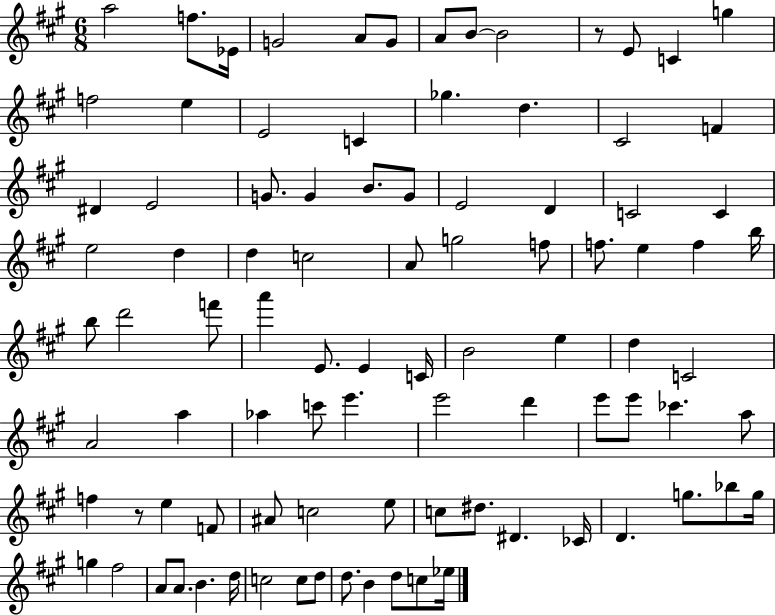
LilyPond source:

{
  \clef treble
  \numericTimeSignature
  \time 6/8
  \key a \major
  a''2 f''8. ees'16 | g'2 a'8 g'8 | a'8 b'8~ b'2 | r8 e'8 c'4 g''4 | \break f''2 e''4 | e'2 c'4 | ges''4. d''4. | cis'2 f'4 | \break dis'4 e'2 | g'8. g'4 b'8. g'8 | e'2 d'4 | c'2 c'4 | \break e''2 d''4 | d''4 c''2 | a'8 g''2 f''8 | f''8. e''4 f''4 b''16 | \break b''8 d'''2 f'''8 | a'''4 e'8. e'4 c'16 | b'2 e''4 | d''4 c'2 | \break a'2 a''4 | aes''4 c'''8 e'''4. | e'''2 d'''4 | e'''8 e'''8 ces'''4. a''8 | \break f''4 r8 e''4 f'8 | ais'8 c''2 e''8 | c''8 dis''8. dis'4. ces'16 | d'4. g''8. bes''8 g''16 | \break g''4 fis''2 | a'8 a'8. b'4. d''16 | c''2 c''8 d''8 | d''8. b'4 d''8 c''8 ees''16 | \break \bar "|."
}